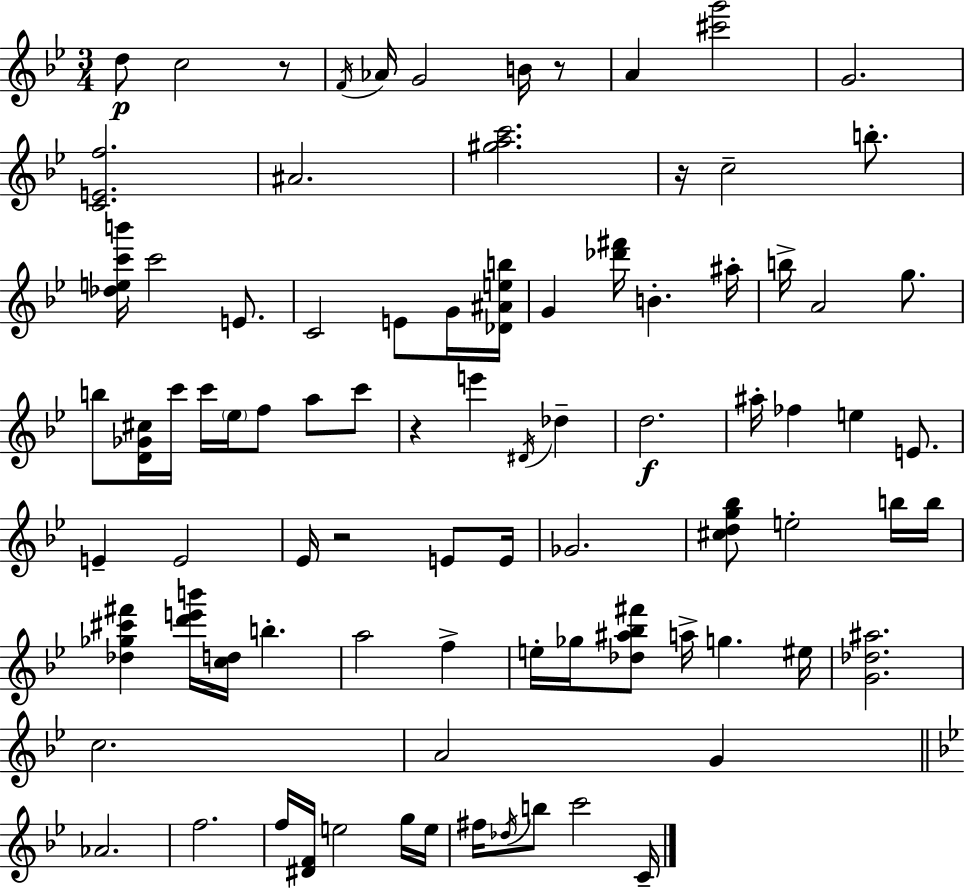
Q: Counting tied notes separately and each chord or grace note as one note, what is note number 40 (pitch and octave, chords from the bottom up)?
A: D5